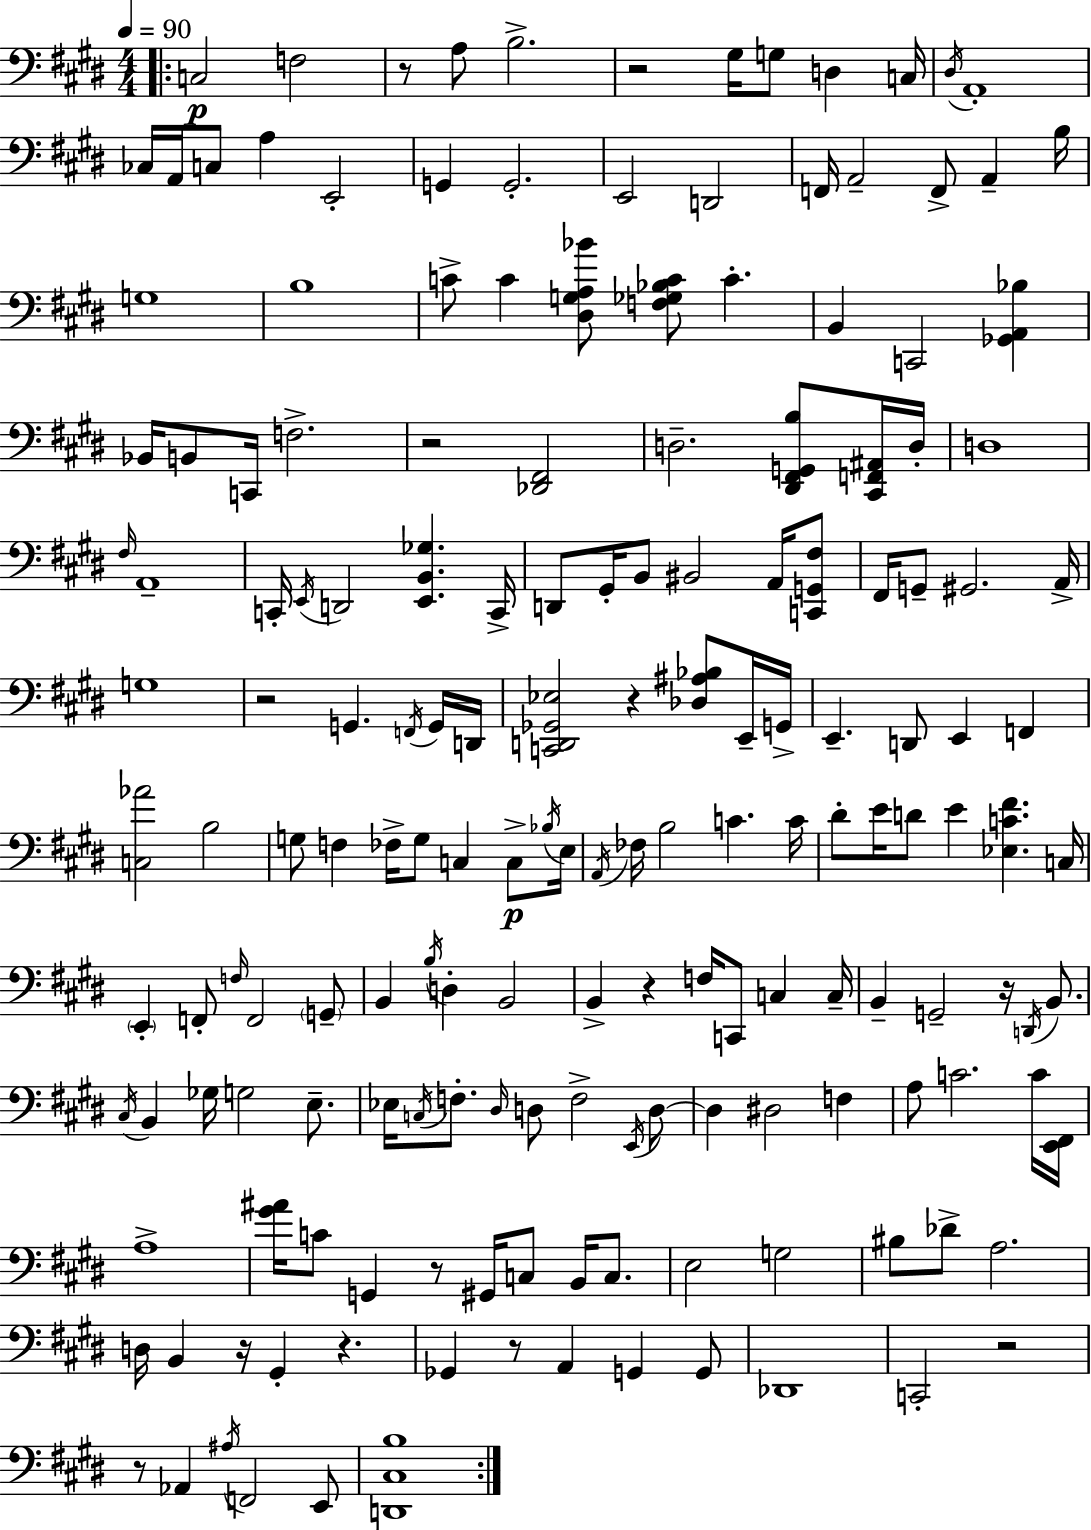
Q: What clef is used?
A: bass